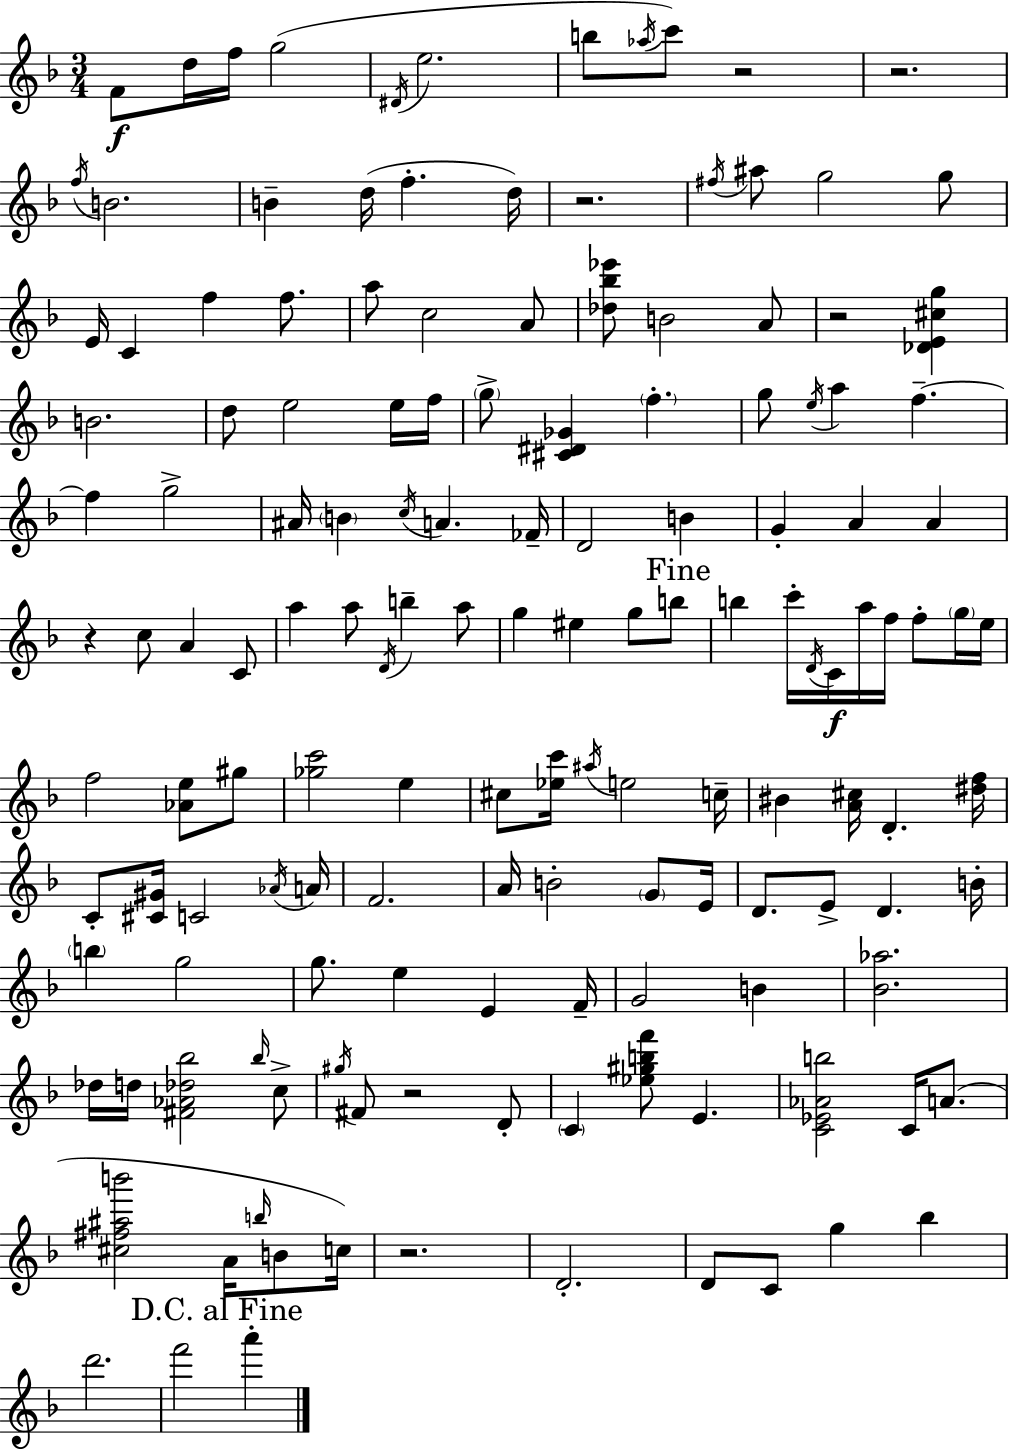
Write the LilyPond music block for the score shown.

{
  \clef treble
  \numericTimeSignature
  \time 3/4
  \key f \major
  f'8\f d''16 f''16 g''2( | \acciaccatura { dis'16 } e''2. | b''8 \acciaccatura { aes''16 } c'''8) r2 | r2. | \break \acciaccatura { f''16 } b'2. | b'4-- d''16( f''4.-. d''16) | r2. | \acciaccatura { fis''16 } ais''8 g''2 g''8 | \break e'16 c'4 f''4 f''8. | a''8 c''2 a'8 | <des'' bes'' ees'''>8 b'2 a'8 | r2 <des' e' cis'' g''>4 | \break b'2. | d''8 e''2 e''16 f''16 | \parenthesize g''8-> <cis' dis' ges'>4 \parenthesize f''4.-. | g''8 \acciaccatura { e''16 } a''4 f''4.--~ | \break f''4 g''2-> | ais'16 \parenthesize b'4 \acciaccatura { c''16 } a'4. fes'16-- | d'2 b'4 | g'4-. a'4 a'4 | \break r4 c''8 a'4 c'8 | a''4 a''8 \acciaccatura { d'16 } b''4-- a''8 | g''4 eis''4 g''8 b''8 | \once \override Score.RehearsalMark.break-visibility = #begin-of-line-invisible \once \override Score.RehearsalMark.self-alignment-X = #RIGHT \mark "Fine" b''4 c'''16-. \acciaccatura { d'16 }\f c'16 a''16 f''16 f''8-. \parenthesize g''16 e''16 | \break f''2 <aes' e''>8 gis''8 | <ges'' c'''>2 e''4 | cis''8 <ees'' c'''>16 \acciaccatura { ais''16 } e''2 c''16-- | bis'4 <a' cis''>16 d'4.-. <dis'' f''>16 | \break c'8-. <cis' gis'>16 c'2 \acciaccatura { aes'16 } a'16 | f'2. | a'16 b'2-. \parenthesize g'8 e'16 | d'8. e'8-> d'4. b'16-. | \break \parenthesize b''4 g''2 | g''8. e''4 e'4 f'16-- | g'2 b'4 | <bes' aes''>2. | \break des''16 d''16 <fis' aes' des'' bes''>2 \grace { bes''16 } c''8-> | \acciaccatura { gis''16 } fis'8 r2 d'8-. | \parenthesize c'4 <ees'' gis'' b'' f'''>8 e'4. | <c' ees' aes' b''>2 c'16 a'8.( | \break <cis'' fis'' ais'' b'''>2 a'16 \grace { b''16 } b'8 c''16) | r2. | d'2.-. | d'8 c'8 g''4 bes''4 | \break d'''2. | f'''2 a'''4-. | \once \override Score.RehearsalMark.break-visibility = #begin-of-line-invisible \once \override Score.RehearsalMark.self-alignment-X = #RIGHT \mark "D.C. al Fine" \bar "|."
}